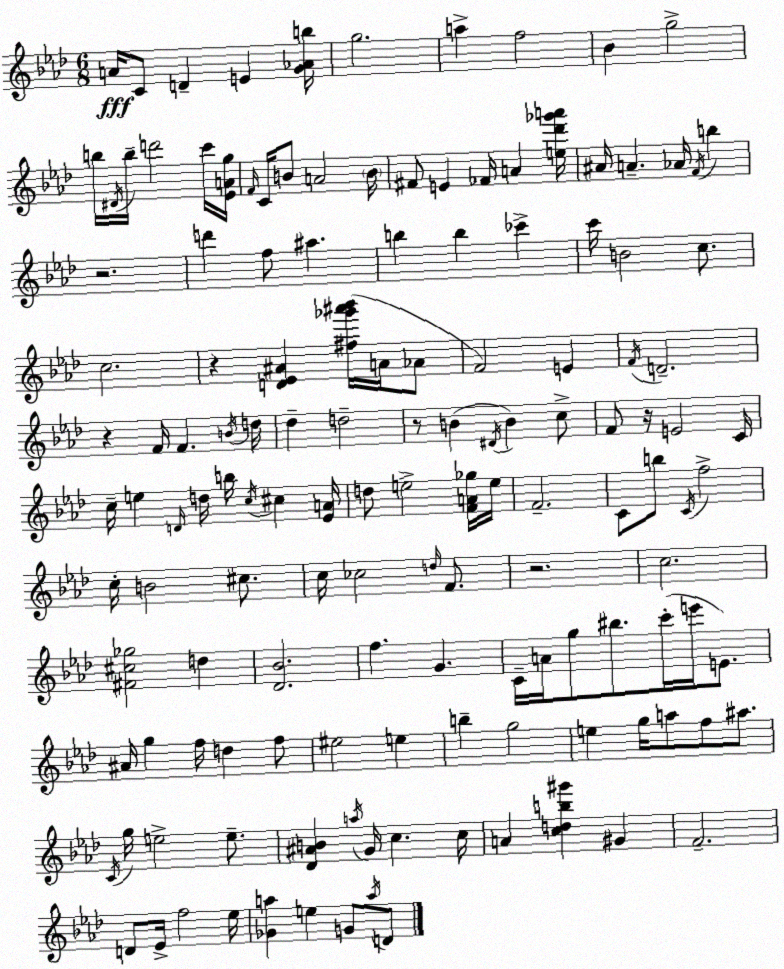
X:1
T:
M:6/8
L:1/8
K:Ab
!fff!=A/2 C !tenuto!=D2 =E2 [G_A=b]/2 | g6 | !accent!=a2 f4 | B2 !accent!g4 |
=b/2 {/^D/2} !tenuto!=b/2 =d'4 c'/2 [E=Ag]/2 | {F/2} C/2 =B =A4 =B/2 | ^F =E2 _F/2 =A2 [=ed'_g'=a']/2 | ^A/2 !tenuto!=A3 _A/2 {/F/2} =b2 |
z6 | =d'2 f ^a3 | =b2 =b2 !accent!_c'2 | c'/2 =B4 c3/2 |
c6 | z2 [=DE^A]2 ([^f_g'^a'b']/2 =A/2 _A | F4) =E2 | {/F/2} !tenuto!=D6 |
z2 F/2 F3 {/=B/2} =d/2 | !tenuto!d2 !tenuto!=d4 | z (=B2 {/^D/2} =B2) !accent!c | F z/2 =E4 C/2 |
!tenuto!c/2 =e2 {=D/2} =d/2 =b/2 {/c/2} ^c2 [_E=A]/2 | =d !accent!=e4 [F=A_g]/2 =e/2 | !tenuto!F6 | C =b {/C/2} !accent!f4 |
.c/2 =B4 ^c3/2 | c/2 _c4 {=d/2} F3/2 | z6 | c6 |
[^F^c_g]4 =d2 | [DB]6 | f3 G3 | !tenuto!C/2 =A/2 g ^b3/2 (.c'/2 =e'/2 =E3/2) |
^A/2 g2 f/2 =d2 f | ^e4 =e2 | !tenuto!=b2 g4 | =e2 g/2 =a f ^a3/2 |
{/C/2} g/2 !accent!=e4 !tenuto!=e3/2 | [D^A=B]2 {/=a/2} G/2 c3 c/2 | =A2 [c=d=b^g']2 ^G2 | !tenuto!F6 |
=D !accent!E/2 f4 e/2 | [_G=a]2 =e2 =G {/=a/2} =D |]